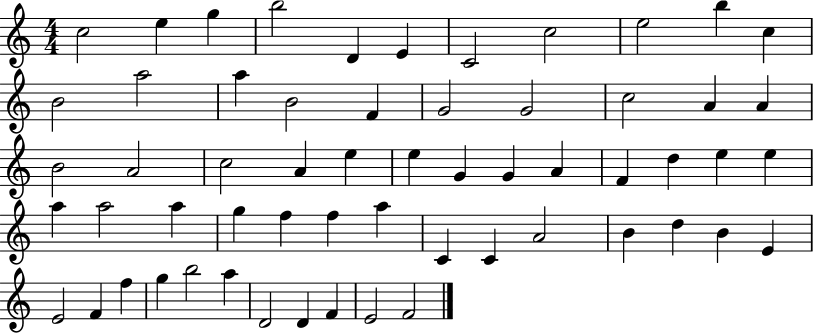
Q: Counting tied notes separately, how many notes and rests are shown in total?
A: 59